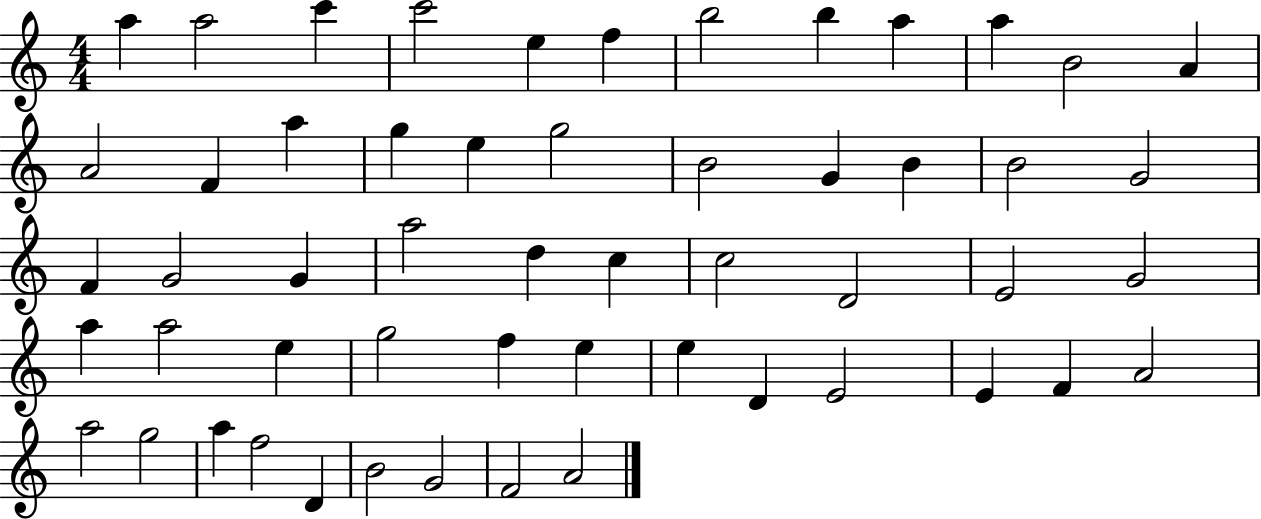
X:1
T:
M:4/4
L:1/8
K:C
a2 a4 c'2 | c'4 e2 f2 | b4 b2 a2 | a2 B4 A2 |
A4 F2 a2 | g2 e2 g4 | B4 G2 B2 | B4 G4 |
F2 G4 G2 | a4 d2 c2 | c4 D4 | E4 G4 |
a2 a4 e2 | g4 f2 e2 | e2 D2 E4 | E2 F2 A4 |
a4 g4 | a2 f4 D2 | B4 G4 | F4 A4 |]